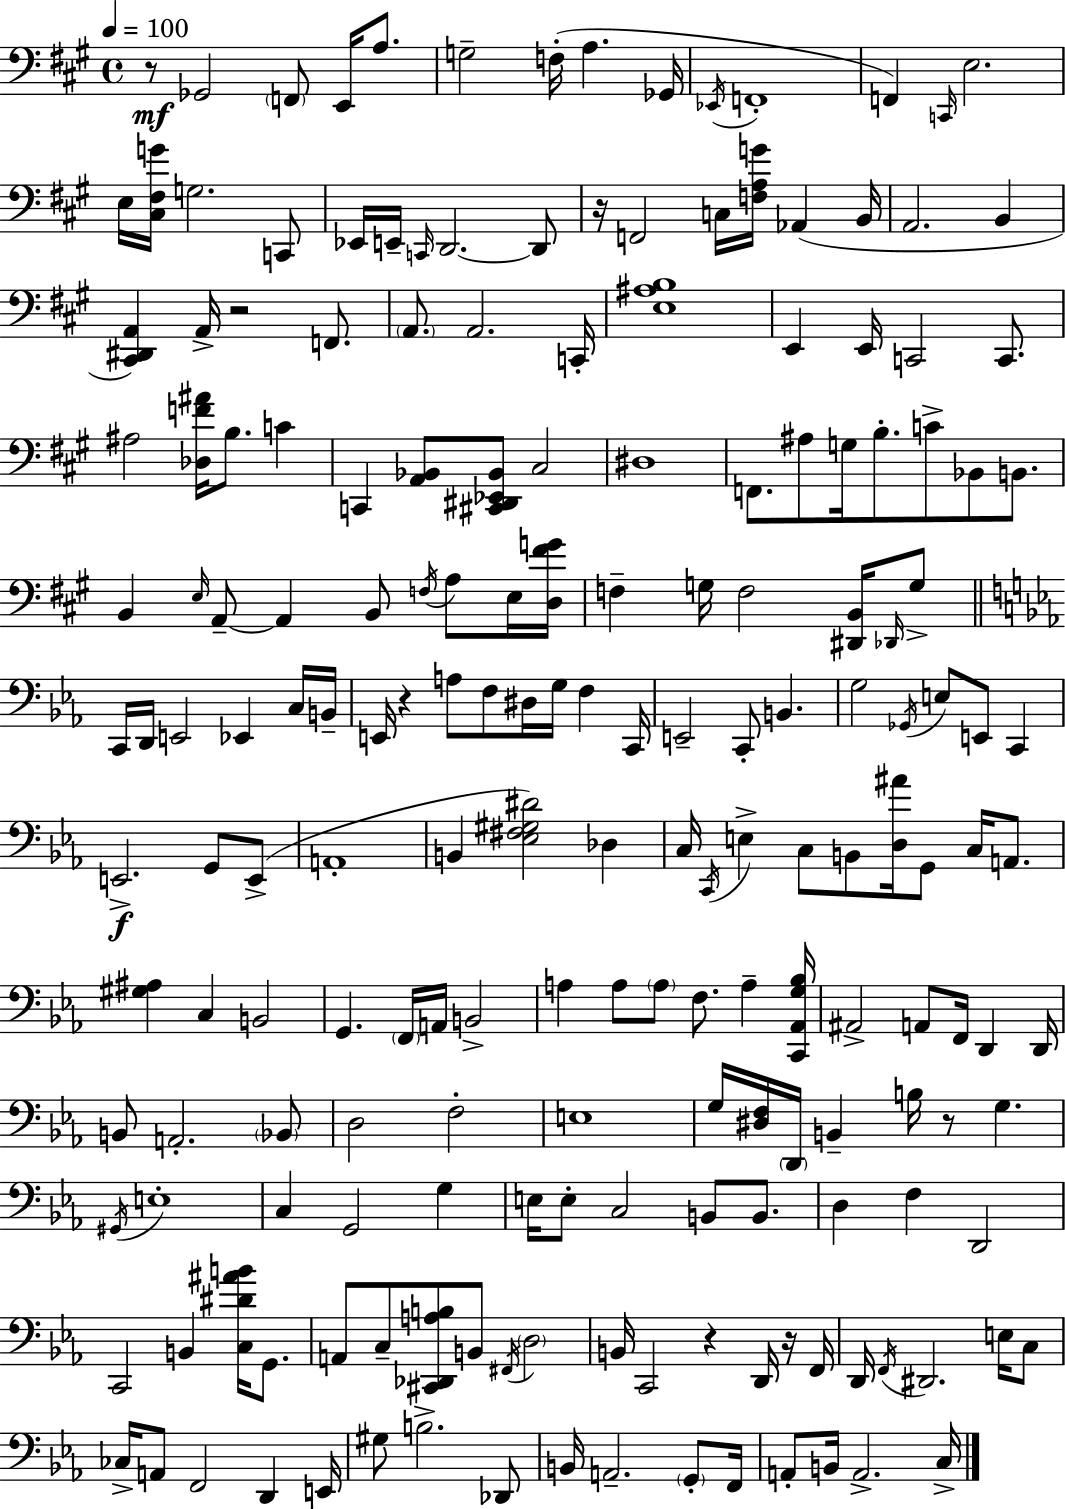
R/e Gb2/h F2/e E2/s A3/e. G3/h F3/s A3/q. Gb2/s {Eb2/s} F2/w F2/q {C2/s} E3/h. E3/s [C#3,F#3,G4]/s G3/h. C2/e Eb2/s E2/s {C2/s} D2/h. D2/e R/s F2/h C3/s [F3,A3,G4]/s Ab2/q B2/s A2/h. B2/q [C#2,D#2,A2]/q A2/s R/h F2/e. A2/e. A2/h. C2/s [E3,A#3,B3]/w E2/q E2/s C2/h C2/e. A#3/h [Db3,F4,A#4]/s B3/e. C4/q C2/q [A2,Bb2]/e [C#2,D#2,Eb2,Bb2]/e C#3/h D#3/w F2/e. A#3/e G3/s B3/e. C4/e Bb2/e B2/e. B2/q {E3/s} A2/e A2/q B2/e {F3/s} A3/e E3/s [D3,F#4,G4]/s F3/q G3/s F3/h [D#2,B2]/s {Db2/s} G3/e C2/s D2/s E2/h Eb2/q C3/s B2/s E2/s R/q A3/e F3/e D#3/s G3/s F3/q C2/s E2/h C2/e B2/q. G3/h {Gb2/s} E3/e E2/e C2/q E2/h. G2/e E2/e A2/w B2/q [Eb3,F#3,G#3,D#4]/h Db3/q C3/s {C2/s} E3/q C3/e B2/e [D3,A#4]/s G2/e C3/s A2/e. [G#3,A#3]/q C3/q B2/h G2/q. F2/s A2/s B2/h A3/q A3/e A3/e F3/e. A3/q [C2,Ab2,G3,Bb3]/s A#2/h A2/e F2/s D2/q D2/s B2/e A2/h. Bb2/e D3/h F3/h E3/w G3/s [D#3,F3]/s D2/s B2/q B3/s R/e G3/q. {G#2/s} E3/w C3/q G2/h G3/q E3/s E3/e C3/h B2/e B2/e. D3/q F3/q D2/h C2/h B2/q [C3,D#4,A#4,B4]/s G2/e. A2/e C3/e [C#2,Db2,A3,B3]/e B2/e {F#2/s} D3/h B2/s C2/h R/q D2/s R/s F2/s D2/s {F2/s} D#2/h. E3/s C3/e Cb3/s A2/e F2/h D2/q E2/s G#3/e B3/h. Db2/e B2/s A2/h. G2/e F2/s A2/e B2/s A2/h. C3/s